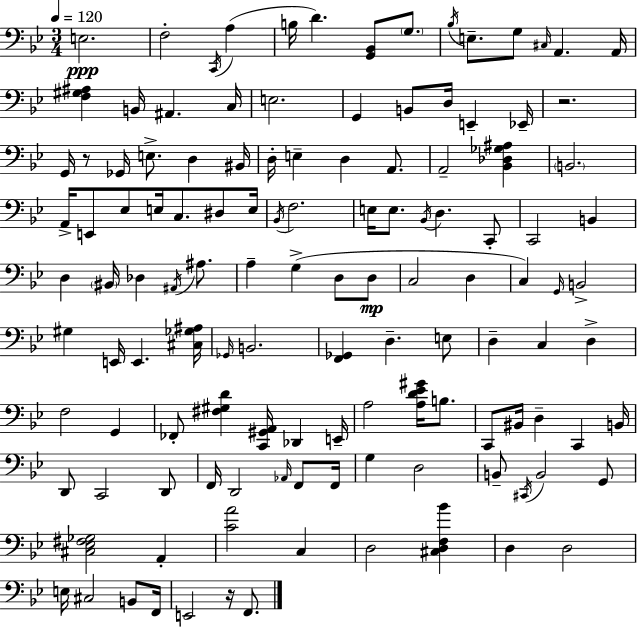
X:1
T:
M:3/4
L:1/8
Q:1/4=120
K:Gm clef=bass
!ppp!=E,6 | .F,4 {/C,,/2} (A,2 | =B,/2 D3) [G,,_B,,] G,3/2 | {/B,/2} !tenuto!=E,3/2 G, {^C,/2} A,,3 A,,/2 |
[F,^G,^A,]2 =B,,/2 ^A,,3 C,/2 | =E,6 | G,,2 =B,, D,/2 !tenuto!=E,,2 !tenuto!_E,,/2 | z6 |
G,,/2 z _G,,/2 !accent!=E,3/2 D,2 ^B,,/2 | .D,/2 !tenuto!=E,2 D,2 A,,3/2 | !tenuto!A,,4 [B,,_D,_G,^A,]2 | =B,,6 |
!accent!A,,/2 =E,, _E, =E,/2 C,3/2 ^D, =E,/2 | {/B,,/2} F,6 | =E,/2 =E,3/2 {/B,,/2} D,3 .C,, | C,,4 =B,,2 |
D,2 ^B,,/2 _D,2 {/^A,,/2} ^A,3/2 | !tenuto!A,2 (!accent!G,2 D, !mp!D, | C,4 D,2 | C,2) {G,,/2} !accent!=B,,4 |
^G,2 =E,,/2 =E,,3 [^C,_G,^A,]/2 | {_G,,/2} =B,,6 | [F,,_G,,]2 !tenuto!D,3 =E, | !tenuto!D,2 C,2 !accent!D,2 |
F,4 G,,2 | ._F,, [^F,^G,D]2 [C,,^G,,A,,]/2 _D,,2 !tenuto!=E,,/2 | A,4 [A,DE^G]/2 =B,3/2 | C,, ^B,,/2 !tenuto!D,2 C,,2 =B,,/2 |
D,, C,,4 D,, | F,,/2 D,,4 {_A,,/2} F,, F,,/2 | G,2 D,4 | !tenuto!=B,, {/^C,,/2} =B,,4 G,, |
[^C,E,^F,_G,]4 .A,,2 | [CA]4 C,2 | D,4 [^C,D,F,B]2 | D,2 D,4 |
=E,/2 ^C,4 =B,, F,,/2 | =E,,4 z/2 F,,3/2 |]